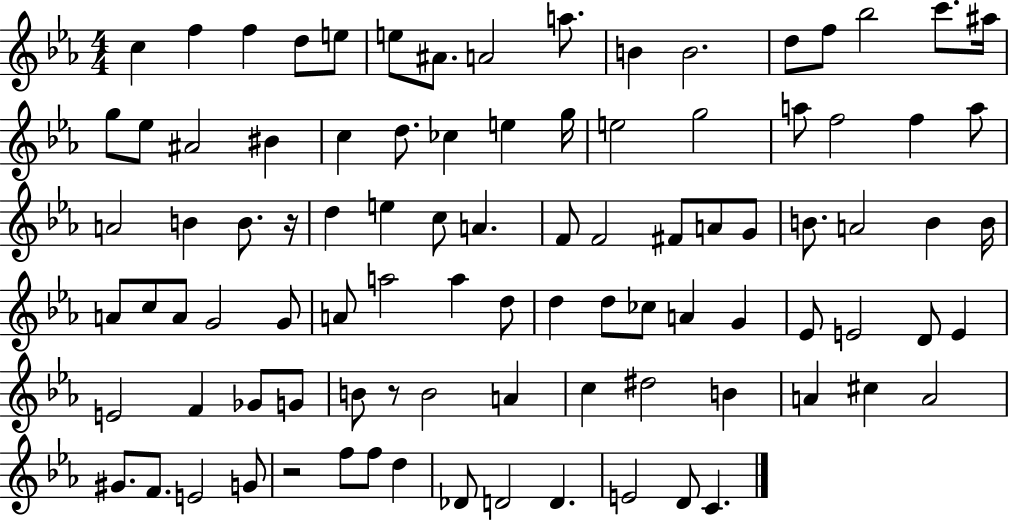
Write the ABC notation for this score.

X:1
T:
M:4/4
L:1/8
K:Eb
c2 f2 f2 d =e | =e ^A3/2 =A4 =a3/2 | =B2 =B6 | d f b4 c'3/2 ^a/2 |
g e ^A4 ^B2 | c2 d3/2 _c2 =e2 g/2 | =e4 g4 | =a f4 f2 =a |
=A4 =B2 =B3/2 z/2 | d2 =e2 c =A3 | F F4 ^F =A G | =B3/2 =A4 =B2 =B/2 |
=A c =A G4 G | =A =a4 =a2 d | d2 d _c =A2 G2 | E =E4 D =E2 |
=E4 F2 _G =G | =B z =B4 =A2 | c2 ^d4 =B2 | =A2 ^c2 =A4 |
^G3/2 F3/2 =E4 =G | z4 f f d2 | _D =D4 =D3 | =E4 D C3 |]